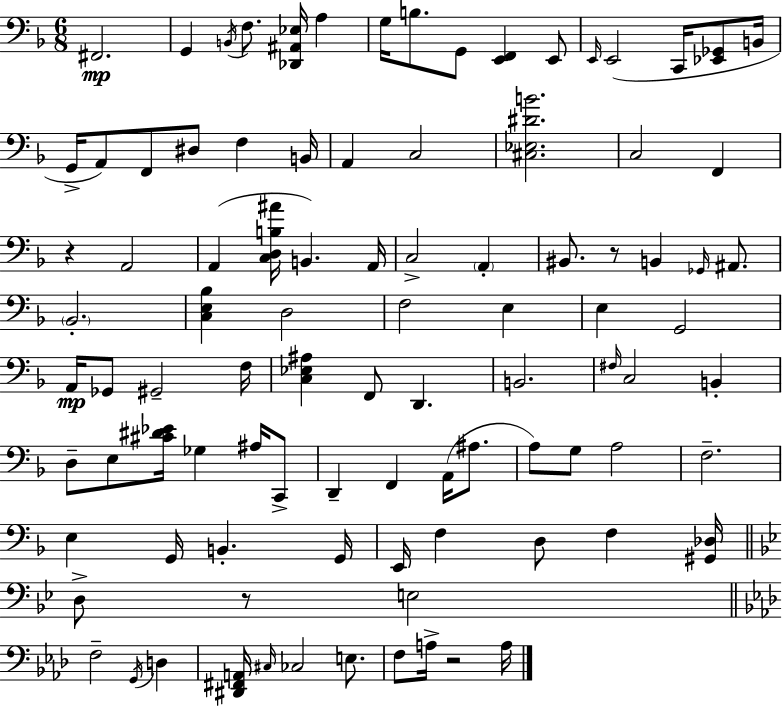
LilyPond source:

{
  \clef bass
  \numericTimeSignature
  \time 6/8
  \key f \major
  fis,2.\mp | g,4 \acciaccatura { b,16 } f8. <des, ais, ees>16 a4 | g16 b8. g,8 <e, f,>4 e,8 | \grace { e,16 } e,2( c,16 <ees, ges,>8 b,16 | \break g,16-> a,8) f,8 dis8 f4 b,16 | a,4 c2 | <cis ees dis' b'>2. | c2 f,4 | \break r4 a,2 | a,4( <c d b ais'>16 b,4.) a,16 | c2-> \parenthesize a,4-. | bis,8. r8 b,4 \grace { ges,16 } ais,8. | \break \parenthesize bes,2.-. | <c e bes>4 d2 | f2 e4 | e4 g,2 | \break a,16\mp ges,8 gis,2-- f16 | <c ees ais>4 f,8 d,4. | b,2. | \grace { fis16 } c2 b,4-. | \break d8-- e8 <cis' dis' ees'>16 ges4 ais16 c,8-> | d,4-- f,4 a,16( ais8. | a8) g8 a2 | f2.-- | \break e4 g,16 b,4.-. g,16 | e,16 f4 d8 f4 <gis, des>16 | \bar "||" \break \key bes \major d8-> r8 e2 | \bar "||" \break \key aes \major f2-- \acciaccatura { g,16 } d4 | <dis, fis, a,>16 \grace { cis16 } ces2 e8. | f8 a16-> r2 a16 | \bar "|."
}